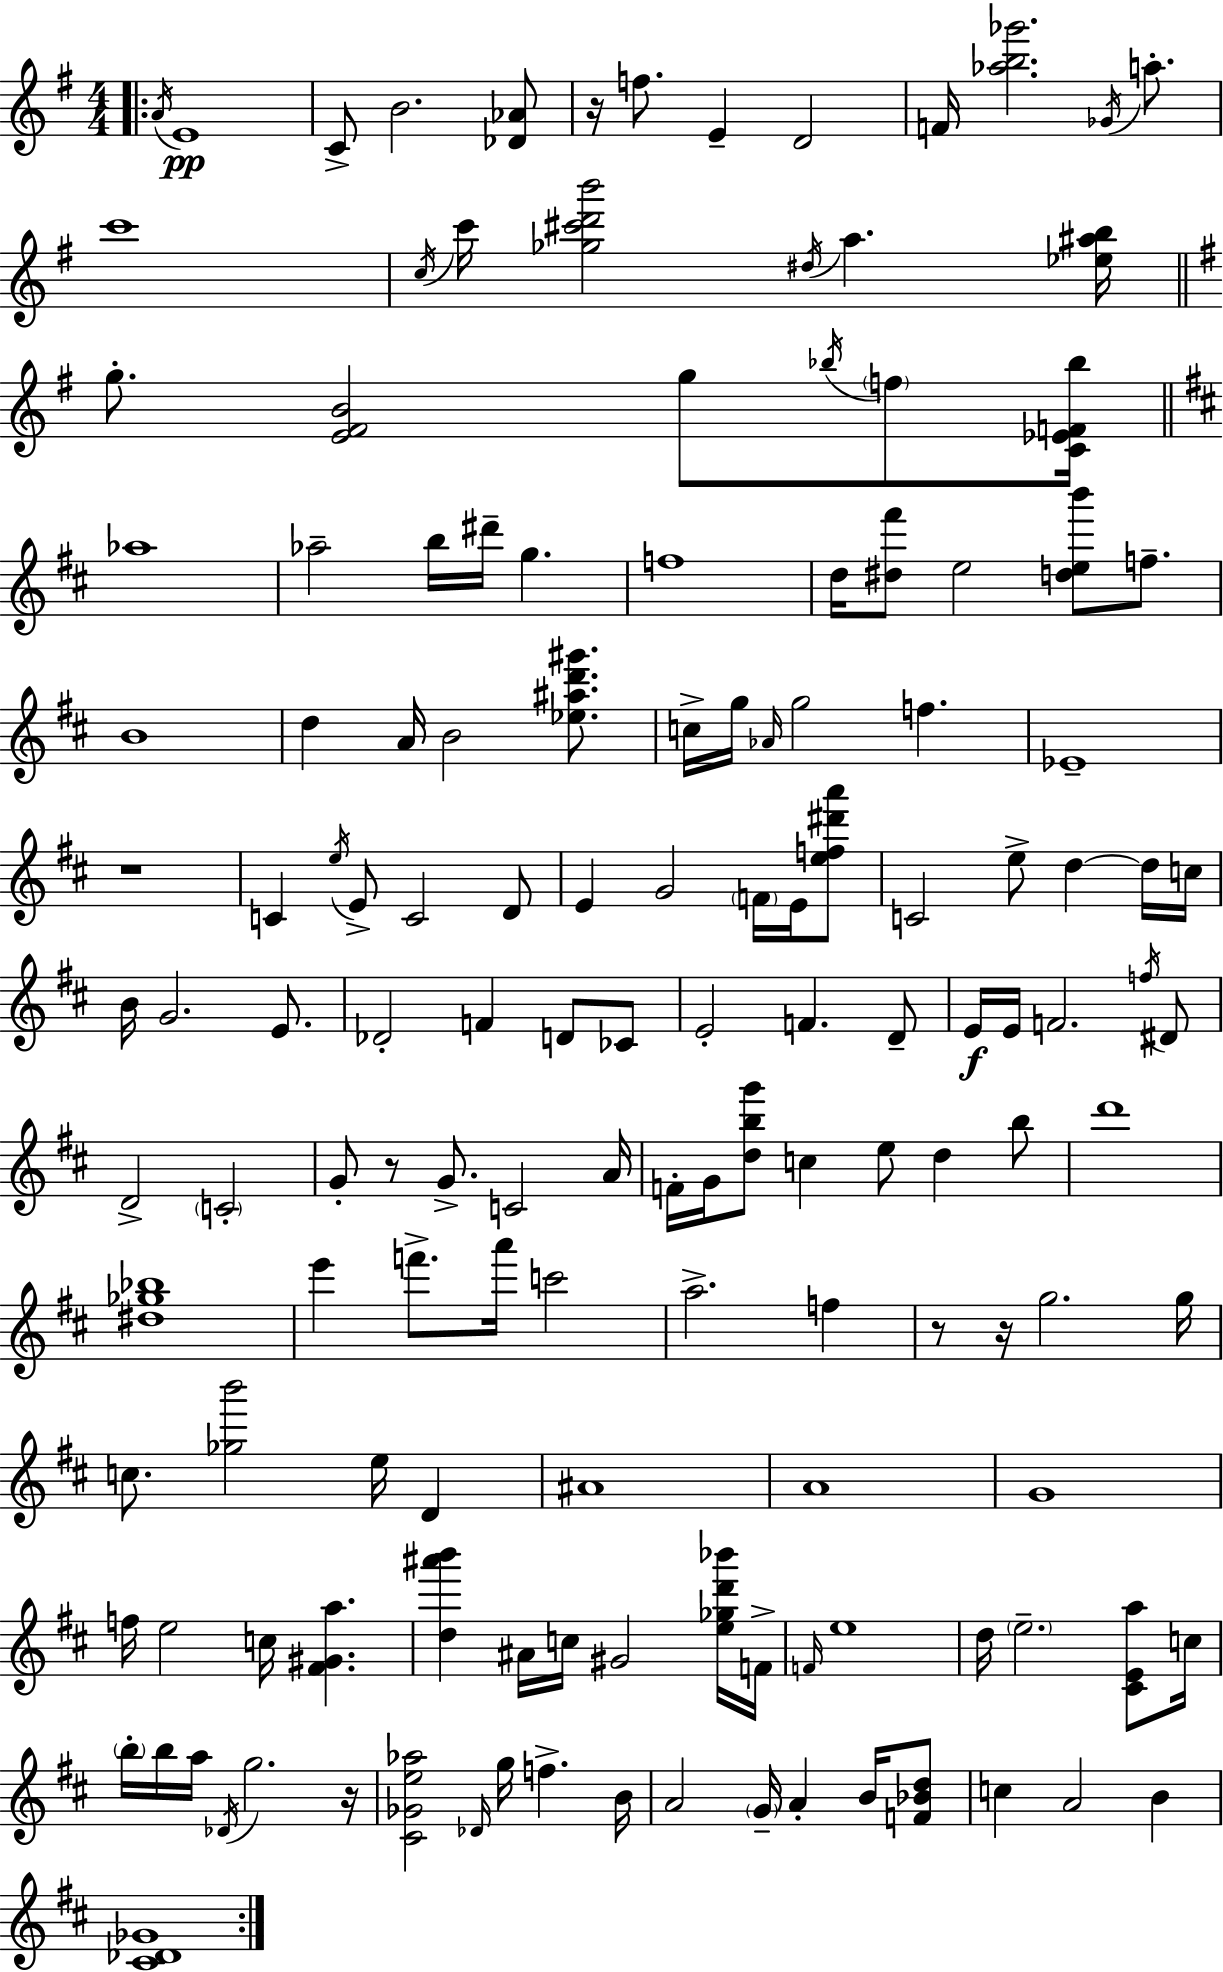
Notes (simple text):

{A4/s} E4/w C4/e B4/h. [Db4,Ab4]/e R/s F5/e. E4/q D4/h F4/s [Ab5,B5,Gb6]/h. {Gb4/s} A5/e. C6/w {C5/s} C6/s [Gb5,C#6,D6,B6]/h {D#5/s} A5/q. [Eb5,A#5,B5]/s G5/e. [E4,F#4,B4]/h G5/e {Bb5/s} F5/e [C4,Eb4,F4,Bb5]/s Ab5/w Ab5/h B5/s D#6/s G5/q. F5/w D5/s [D#5,F#6]/e E5/h [D5,E5,B6]/e F5/e. B4/w D5/q A4/s B4/h [Eb5,A#5,D6,G#6]/e. C5/s G5/s {Ab4/s} G5/h F5/q. Eb4/w R/w C4/q {E5/s} E4/e C4/h D4/e E4/q G4/h F4/s E4/s [E5,F5,D#6,A6]/e C4/h E5/e D5/q D5/s C5/s B4/s G4/h. E4/e. Db4/h F4/q D4/e Cb4/e E4/h F4/q. D4/e E4/s E4/s F4/h. {F5/s} D#4/e D4/h C4/h G4/e R/e G4/e. C4/h A4/s F4/s G4/s [D5,B5,G6]/e C5/q E5/e D5/q B5/e D6/w [D#5,Gb5,Bb5]/w E6/q F6/e. A6/s C6/h A5/h. F5/q R/e R/s G5/h. G5/s C5/e. [Gb5,B6]/h E5/s D4/q A#4/w A4/w G4/w F5/s E5/h C5/s [F#4,G#4,A5]/q. [D5,A#6,B6]/q A#4/s C5/s G#4/h [E5,Gb5,D6,Bb6]/s F4/s {F4/s} E5/w D5/s E5/h. [C#4,E4,A5]/e C5/s B5/s B5/s A5/s {Db4/s} G5/h. R/s [C#4,Gb4,E5,Ab5]/h {Db4/s} G5/s F5/q. B4/s A4/h G4/s A4/q B4/s [F4,Bb4,D5]/e C5/q A4/h B4/q [C#4,Db4,Gb4]/w